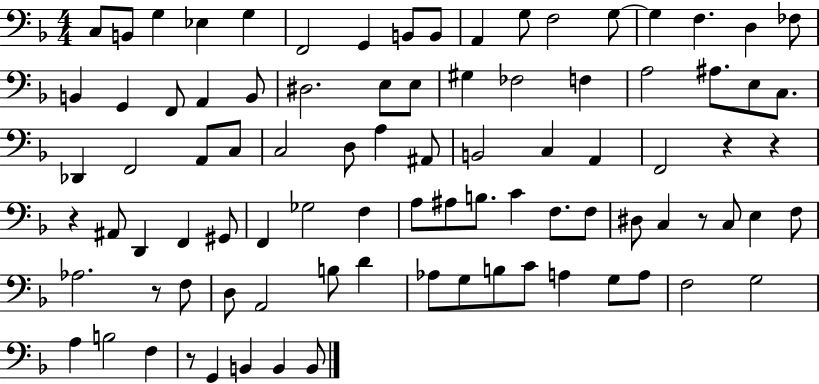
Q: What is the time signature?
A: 4/4